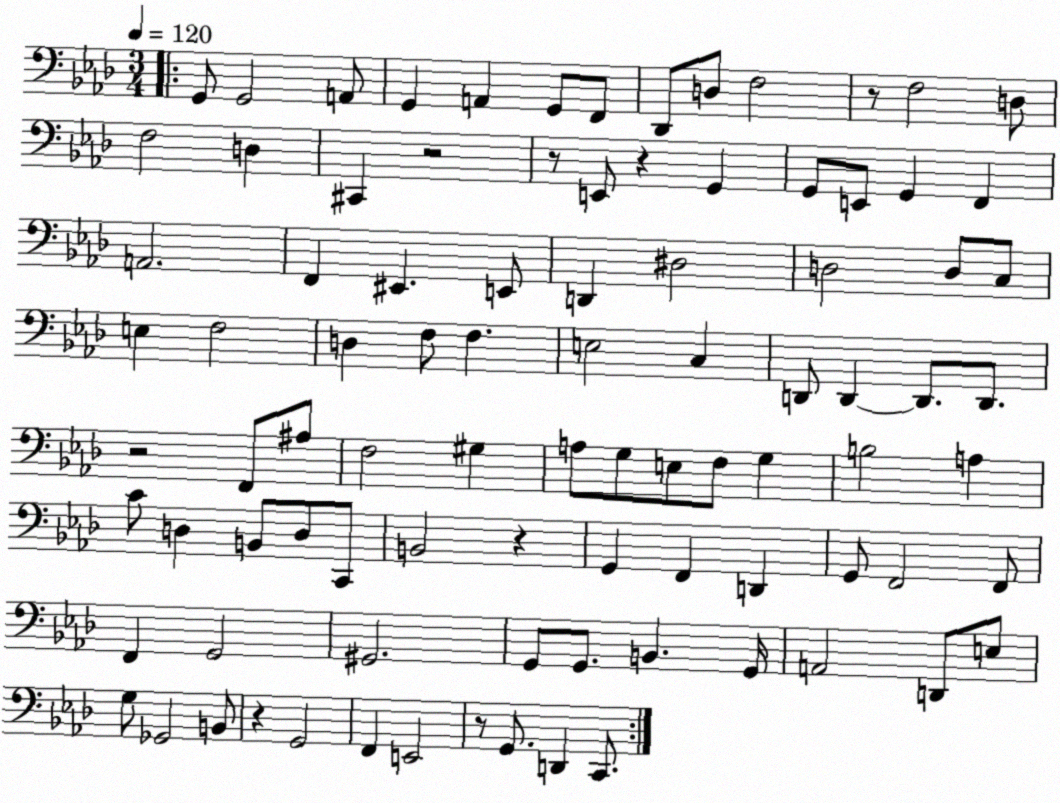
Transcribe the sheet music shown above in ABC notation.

X:1
T:
M:3/4
L:1/8
Q:1/4=120
K:Ab clef=bass
|: G,, G,,4 =A,, | G,,2 =A,,2 G,, F,, | D,, =D, F,4 | z F,4 =D, |
F,4 =D,2 | ^C,,2 z4 | z =E,, z2 G,,2 | G,, =E,, G,,2 F,,2 |
=A,,6 | F,,2 ^E,,3 =E,, | =D,,2 ^D,4 | =D,4 =D, C, |
=E,2 F,4 | =D,2 F, F,3 | =E,4 C,2 | =D,, =D,,2- =D,,3/2 =D,,3/2 |
z4 F,, ^A, | F,4 ^G,2 | =A, G, =E, F, G,2 | =B,4 =A,2 |
C =D,2 =B,, =D, C,, | =B,,4 z2 | G,,2 F,,2 =D,,2 | G,, F,,4 F,, |
F,,2 G,,4 | ^G,,6 | G,, G,,3/2 =B,,3 G,,/2 | =A,,4 =D,, =E, |
G, _G,,4 =B,, | z2 G,,4 | F,,2 =E,,4 | z G,,3/2 =D,,2 C,,3/2 :|